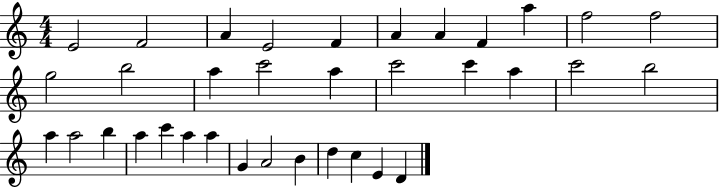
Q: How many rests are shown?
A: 0